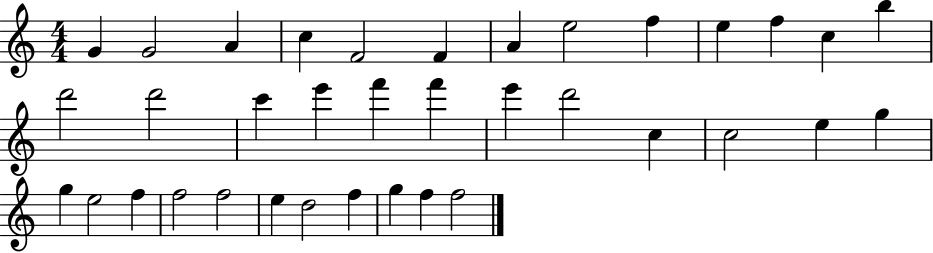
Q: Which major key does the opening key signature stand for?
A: C major